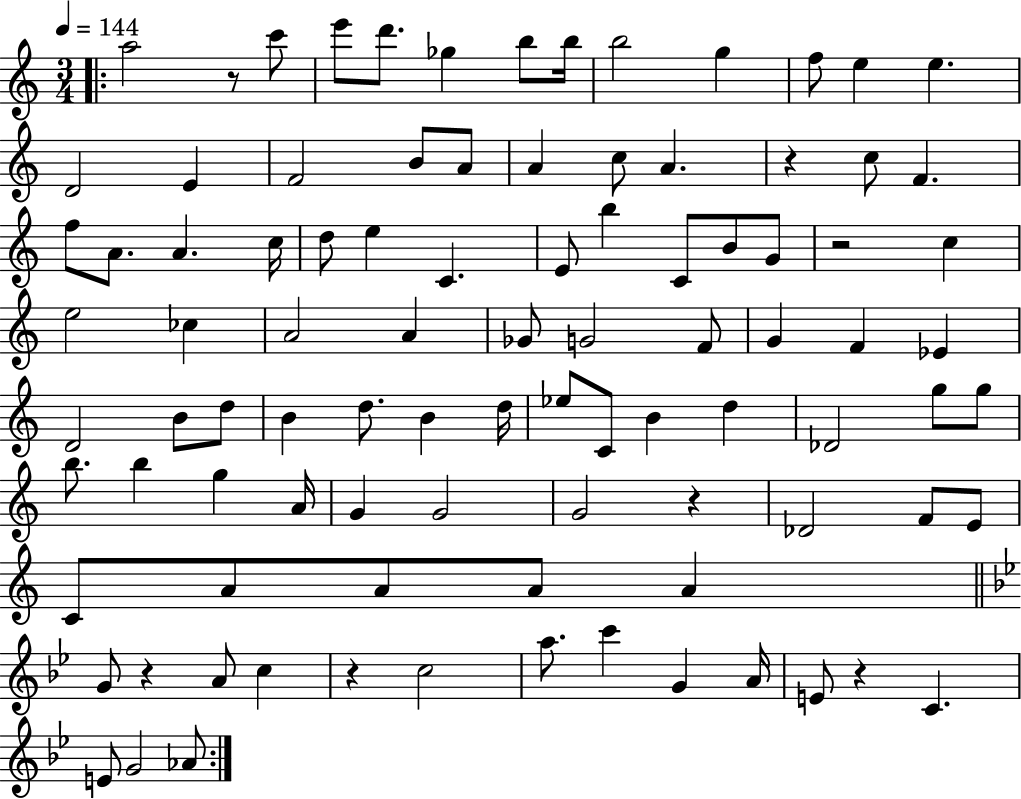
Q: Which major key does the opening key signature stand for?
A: C major